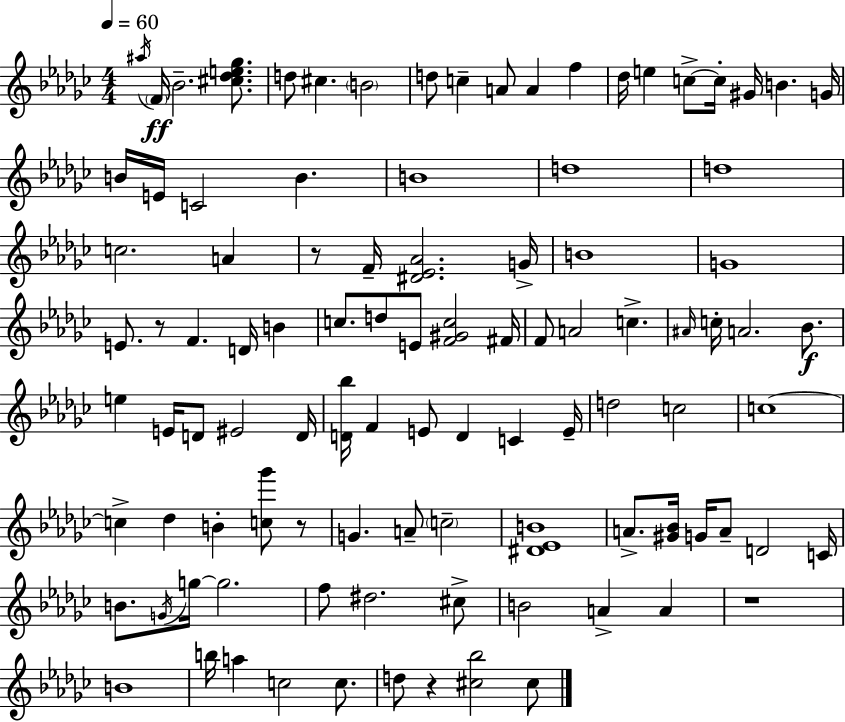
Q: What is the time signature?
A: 4/4